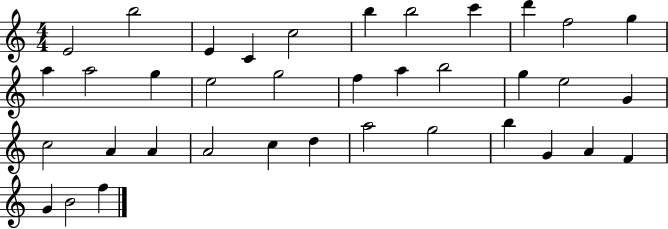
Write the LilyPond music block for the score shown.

{
  \clef treble
  \numericTimeSignature
  \time 4/4
  \key c \major
  e'2 b''2 | e'4 c'4 c''2 | b''4 b''2 c'''4 | d'''4 f''2 g''4 | \break a''4 a''2 g''4 | e''2 g''2 | f''4 a''4 b''2 | g''4 e''2 g'4 | \break c''2 a'4 a'4 | a'2 c''4 d''4 | a''2 g''2 | b''4 g'4 a'4 f'4 | \break g'4 b'2 f''4 | \bar "|."
}